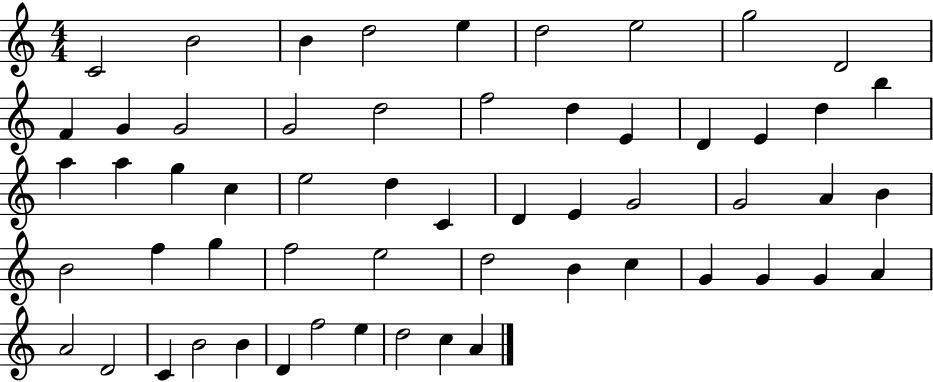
{
  \clef treble
  \numericTimeSignature
  \time 4/4
  \key c \major
  c'2 b'2 | b'4 d''2 e''4 | d''2 e''2 | g''2 d'2 | \break f'4 g'4 g'2 | g'2 d''2 | f''2 d''4 e'4 | d'4 e'4 d''4 b''4 | \break a''4 a''4 g''4 c''4 | e''2 d''4 c'4 | d'4 e'4 g'2 | g'2 a'4 b'4 | \break b'2 f''4 g''4 | f''2 e''2 | d''2 b'4 c''4 | g'4 g'4 g'4 a'4 | \break a'2 d'2 | c'4 b'2 b'4 | d'4 f''2 e''4 | d''2 c''4 a'4 | \break \bar "|."
}